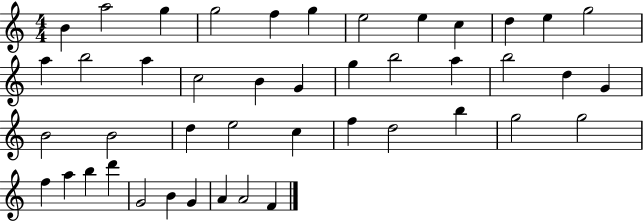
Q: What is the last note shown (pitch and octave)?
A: F4